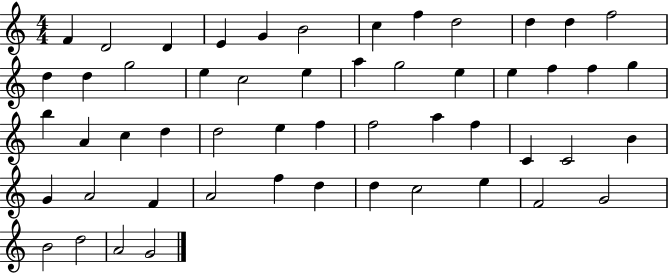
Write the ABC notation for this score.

X:1
T:
M:4/4
L:1/8
K:C
F2 D4 D2 | E2 G2 B4 | c2 f2 d4 | d2 d2 f4 |
d2 d2 g4 | e2 c4 e2 | a2 g4 e2 | e2 f2 f2 g2 |
b2 A2 c2 d2 | d4 e2 f2 | f4 a2 f2 | C2 C4 B2 |
G2 A4 F2 | A4 f2 d2 | d2 c4 e2 | F4 G4 |
B4 d4 | A4 G4 |]